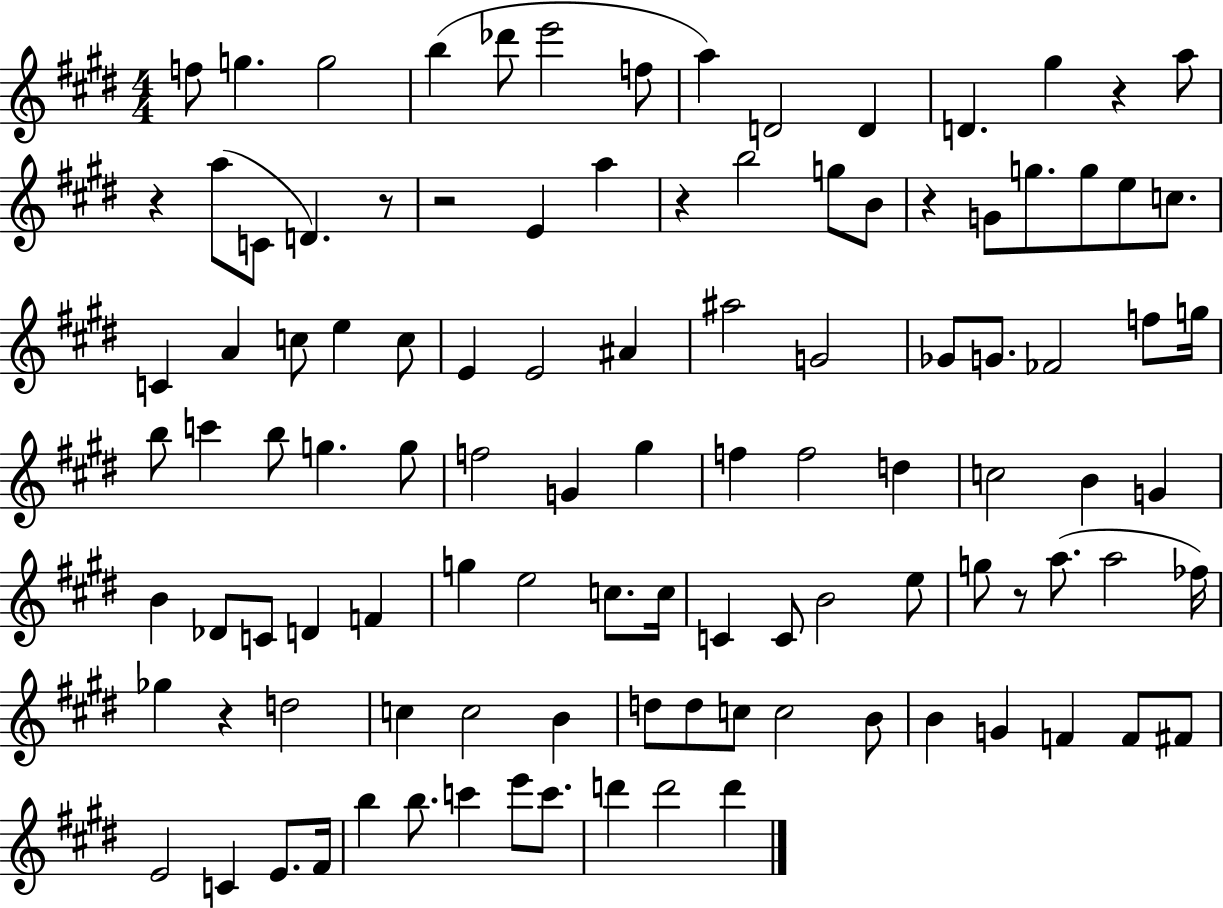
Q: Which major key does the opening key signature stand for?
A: E major